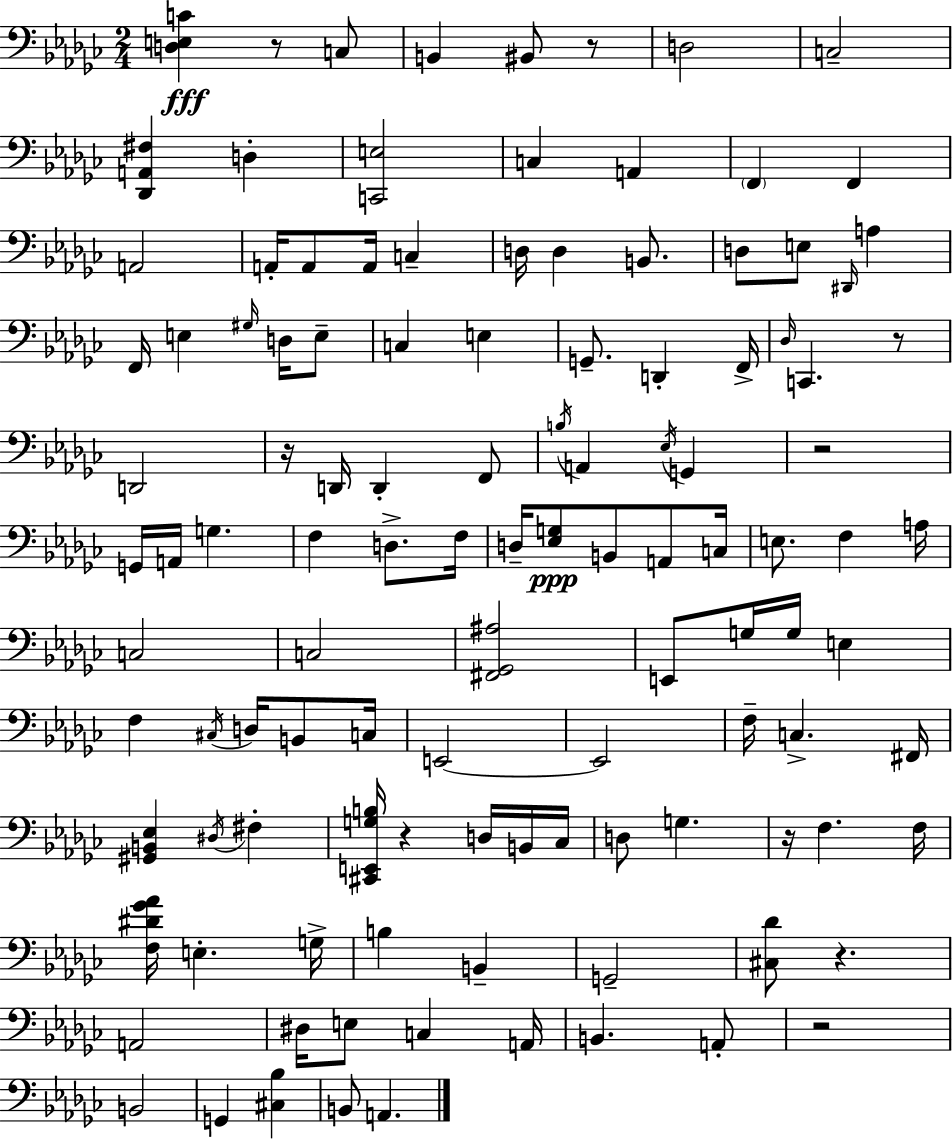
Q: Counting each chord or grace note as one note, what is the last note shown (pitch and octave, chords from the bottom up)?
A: A2